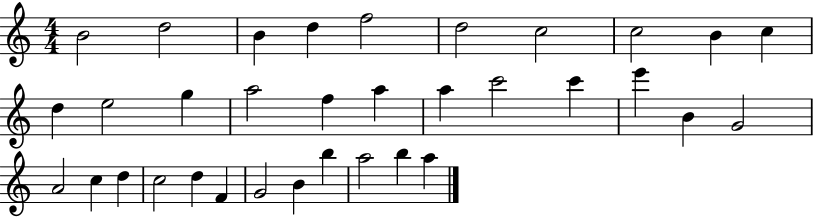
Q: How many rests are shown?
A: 0